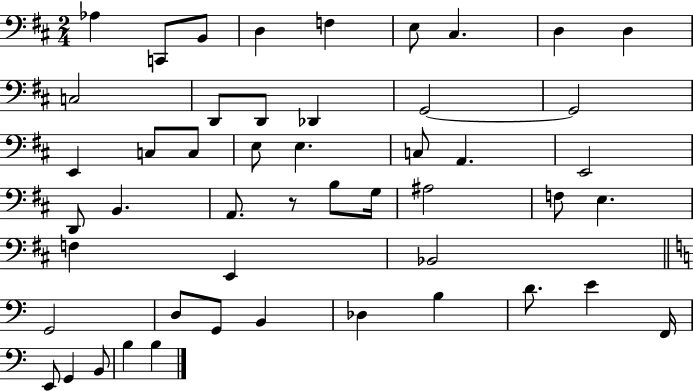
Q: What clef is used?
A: bass